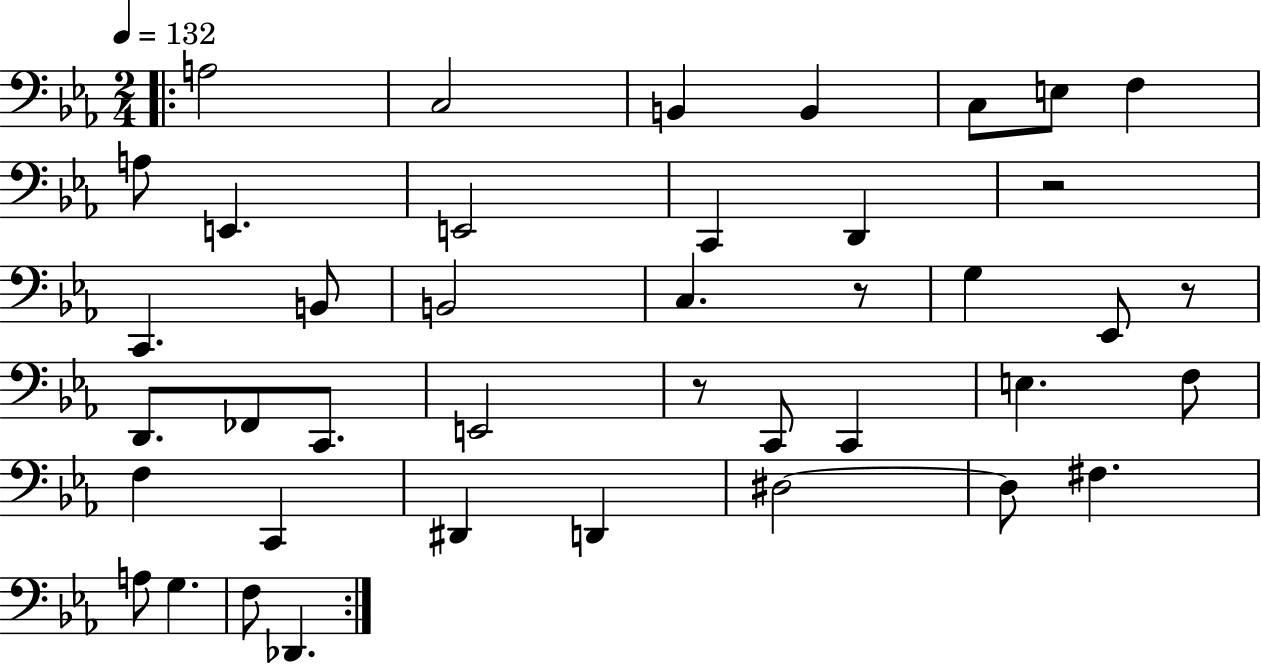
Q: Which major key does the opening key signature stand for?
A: Eb major